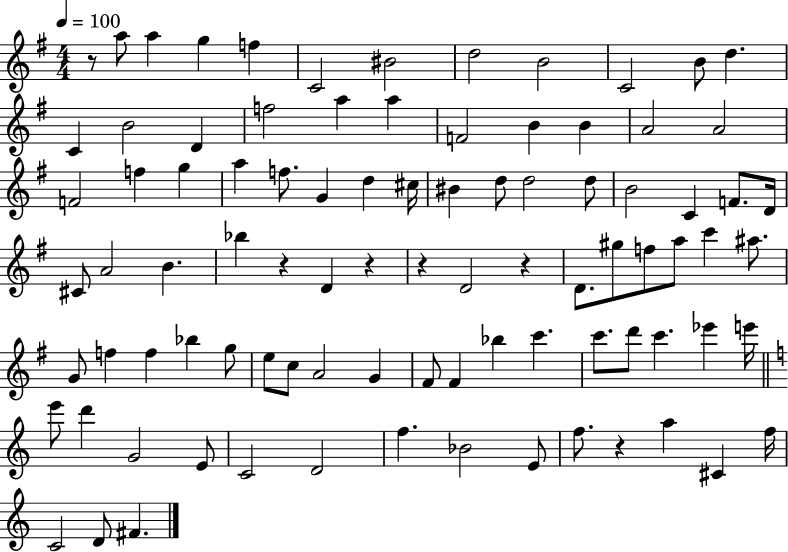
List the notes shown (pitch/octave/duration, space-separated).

R/e A5/e A5/q G5/q F5/q C4/h B#4/h D5/h B4/h C4/h B4/e D5/q. C4/q B4/h D4/q F5/h A5/q A5/q F4/h B4/q B4/q A4/h A4/h F4/h F5/q G5/q A5/q F5/e. G4/q D5/q C#5/s B#4/q D5/e D5/h D5/e B4/h C4/q F4/e. D4/s C#4/e A4/h B4/q. Bb5/q R/q D4/q R/q R/q D4/h R/q D4/e. G#5/e F5/e A5/e C6/q A#5/e. G4/e F5/q F5/q Bb5/q G5/e E5/e C5/e A4/h G4/q F#4/e F#4/q Bb5/q C6/q. C6/e. D6/e C6/q. Eb6/q E6/s E6/e D6/q G4/h E4/e C4/h D4/h F5/q. Bb4/h E4/e F5/e. R/q A5/q C#4/q F5/s C4/h D4/e F#4/q.